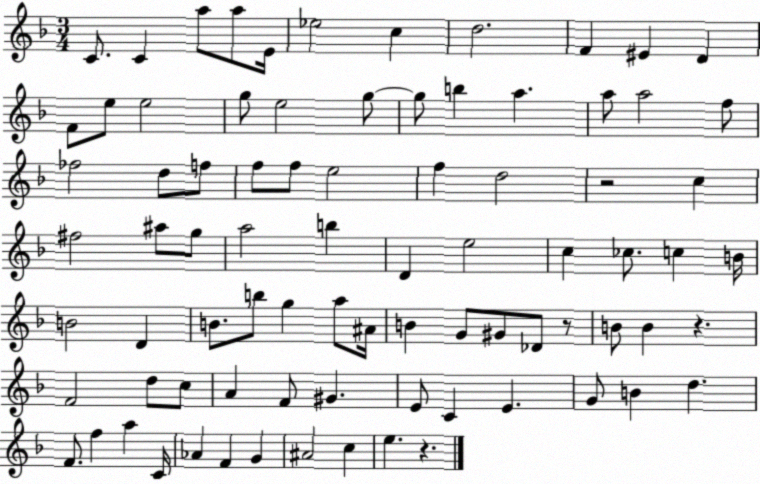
X:1
T:
M:3/4
L:1/8
K:F
C3/2 C2 a a E/2 | _e4 c2 | d6 | F2 ^E2 D2 |
F e e4 | g e4 g- | g =b2 a3 | a a4 f |
_f4 d =f | f f e4 | f2 d4 | z4 c2 |
^f4 ^a g | a4 =b2 | D2 e4 | c2 _c3/2 =c2 =B/2 |
=B4 D2 | =B3/2 =b g2 a ^A/2 | =B2 G ^G _D z | =B =B2 z3 |
F4 d c | A2 F ^G3 | E C2 E3 | G =B2 d3 |
F3/2 f2 a2 C/2 | _A2 F2 G2 | ^A4 c2 | e3 z3 |]